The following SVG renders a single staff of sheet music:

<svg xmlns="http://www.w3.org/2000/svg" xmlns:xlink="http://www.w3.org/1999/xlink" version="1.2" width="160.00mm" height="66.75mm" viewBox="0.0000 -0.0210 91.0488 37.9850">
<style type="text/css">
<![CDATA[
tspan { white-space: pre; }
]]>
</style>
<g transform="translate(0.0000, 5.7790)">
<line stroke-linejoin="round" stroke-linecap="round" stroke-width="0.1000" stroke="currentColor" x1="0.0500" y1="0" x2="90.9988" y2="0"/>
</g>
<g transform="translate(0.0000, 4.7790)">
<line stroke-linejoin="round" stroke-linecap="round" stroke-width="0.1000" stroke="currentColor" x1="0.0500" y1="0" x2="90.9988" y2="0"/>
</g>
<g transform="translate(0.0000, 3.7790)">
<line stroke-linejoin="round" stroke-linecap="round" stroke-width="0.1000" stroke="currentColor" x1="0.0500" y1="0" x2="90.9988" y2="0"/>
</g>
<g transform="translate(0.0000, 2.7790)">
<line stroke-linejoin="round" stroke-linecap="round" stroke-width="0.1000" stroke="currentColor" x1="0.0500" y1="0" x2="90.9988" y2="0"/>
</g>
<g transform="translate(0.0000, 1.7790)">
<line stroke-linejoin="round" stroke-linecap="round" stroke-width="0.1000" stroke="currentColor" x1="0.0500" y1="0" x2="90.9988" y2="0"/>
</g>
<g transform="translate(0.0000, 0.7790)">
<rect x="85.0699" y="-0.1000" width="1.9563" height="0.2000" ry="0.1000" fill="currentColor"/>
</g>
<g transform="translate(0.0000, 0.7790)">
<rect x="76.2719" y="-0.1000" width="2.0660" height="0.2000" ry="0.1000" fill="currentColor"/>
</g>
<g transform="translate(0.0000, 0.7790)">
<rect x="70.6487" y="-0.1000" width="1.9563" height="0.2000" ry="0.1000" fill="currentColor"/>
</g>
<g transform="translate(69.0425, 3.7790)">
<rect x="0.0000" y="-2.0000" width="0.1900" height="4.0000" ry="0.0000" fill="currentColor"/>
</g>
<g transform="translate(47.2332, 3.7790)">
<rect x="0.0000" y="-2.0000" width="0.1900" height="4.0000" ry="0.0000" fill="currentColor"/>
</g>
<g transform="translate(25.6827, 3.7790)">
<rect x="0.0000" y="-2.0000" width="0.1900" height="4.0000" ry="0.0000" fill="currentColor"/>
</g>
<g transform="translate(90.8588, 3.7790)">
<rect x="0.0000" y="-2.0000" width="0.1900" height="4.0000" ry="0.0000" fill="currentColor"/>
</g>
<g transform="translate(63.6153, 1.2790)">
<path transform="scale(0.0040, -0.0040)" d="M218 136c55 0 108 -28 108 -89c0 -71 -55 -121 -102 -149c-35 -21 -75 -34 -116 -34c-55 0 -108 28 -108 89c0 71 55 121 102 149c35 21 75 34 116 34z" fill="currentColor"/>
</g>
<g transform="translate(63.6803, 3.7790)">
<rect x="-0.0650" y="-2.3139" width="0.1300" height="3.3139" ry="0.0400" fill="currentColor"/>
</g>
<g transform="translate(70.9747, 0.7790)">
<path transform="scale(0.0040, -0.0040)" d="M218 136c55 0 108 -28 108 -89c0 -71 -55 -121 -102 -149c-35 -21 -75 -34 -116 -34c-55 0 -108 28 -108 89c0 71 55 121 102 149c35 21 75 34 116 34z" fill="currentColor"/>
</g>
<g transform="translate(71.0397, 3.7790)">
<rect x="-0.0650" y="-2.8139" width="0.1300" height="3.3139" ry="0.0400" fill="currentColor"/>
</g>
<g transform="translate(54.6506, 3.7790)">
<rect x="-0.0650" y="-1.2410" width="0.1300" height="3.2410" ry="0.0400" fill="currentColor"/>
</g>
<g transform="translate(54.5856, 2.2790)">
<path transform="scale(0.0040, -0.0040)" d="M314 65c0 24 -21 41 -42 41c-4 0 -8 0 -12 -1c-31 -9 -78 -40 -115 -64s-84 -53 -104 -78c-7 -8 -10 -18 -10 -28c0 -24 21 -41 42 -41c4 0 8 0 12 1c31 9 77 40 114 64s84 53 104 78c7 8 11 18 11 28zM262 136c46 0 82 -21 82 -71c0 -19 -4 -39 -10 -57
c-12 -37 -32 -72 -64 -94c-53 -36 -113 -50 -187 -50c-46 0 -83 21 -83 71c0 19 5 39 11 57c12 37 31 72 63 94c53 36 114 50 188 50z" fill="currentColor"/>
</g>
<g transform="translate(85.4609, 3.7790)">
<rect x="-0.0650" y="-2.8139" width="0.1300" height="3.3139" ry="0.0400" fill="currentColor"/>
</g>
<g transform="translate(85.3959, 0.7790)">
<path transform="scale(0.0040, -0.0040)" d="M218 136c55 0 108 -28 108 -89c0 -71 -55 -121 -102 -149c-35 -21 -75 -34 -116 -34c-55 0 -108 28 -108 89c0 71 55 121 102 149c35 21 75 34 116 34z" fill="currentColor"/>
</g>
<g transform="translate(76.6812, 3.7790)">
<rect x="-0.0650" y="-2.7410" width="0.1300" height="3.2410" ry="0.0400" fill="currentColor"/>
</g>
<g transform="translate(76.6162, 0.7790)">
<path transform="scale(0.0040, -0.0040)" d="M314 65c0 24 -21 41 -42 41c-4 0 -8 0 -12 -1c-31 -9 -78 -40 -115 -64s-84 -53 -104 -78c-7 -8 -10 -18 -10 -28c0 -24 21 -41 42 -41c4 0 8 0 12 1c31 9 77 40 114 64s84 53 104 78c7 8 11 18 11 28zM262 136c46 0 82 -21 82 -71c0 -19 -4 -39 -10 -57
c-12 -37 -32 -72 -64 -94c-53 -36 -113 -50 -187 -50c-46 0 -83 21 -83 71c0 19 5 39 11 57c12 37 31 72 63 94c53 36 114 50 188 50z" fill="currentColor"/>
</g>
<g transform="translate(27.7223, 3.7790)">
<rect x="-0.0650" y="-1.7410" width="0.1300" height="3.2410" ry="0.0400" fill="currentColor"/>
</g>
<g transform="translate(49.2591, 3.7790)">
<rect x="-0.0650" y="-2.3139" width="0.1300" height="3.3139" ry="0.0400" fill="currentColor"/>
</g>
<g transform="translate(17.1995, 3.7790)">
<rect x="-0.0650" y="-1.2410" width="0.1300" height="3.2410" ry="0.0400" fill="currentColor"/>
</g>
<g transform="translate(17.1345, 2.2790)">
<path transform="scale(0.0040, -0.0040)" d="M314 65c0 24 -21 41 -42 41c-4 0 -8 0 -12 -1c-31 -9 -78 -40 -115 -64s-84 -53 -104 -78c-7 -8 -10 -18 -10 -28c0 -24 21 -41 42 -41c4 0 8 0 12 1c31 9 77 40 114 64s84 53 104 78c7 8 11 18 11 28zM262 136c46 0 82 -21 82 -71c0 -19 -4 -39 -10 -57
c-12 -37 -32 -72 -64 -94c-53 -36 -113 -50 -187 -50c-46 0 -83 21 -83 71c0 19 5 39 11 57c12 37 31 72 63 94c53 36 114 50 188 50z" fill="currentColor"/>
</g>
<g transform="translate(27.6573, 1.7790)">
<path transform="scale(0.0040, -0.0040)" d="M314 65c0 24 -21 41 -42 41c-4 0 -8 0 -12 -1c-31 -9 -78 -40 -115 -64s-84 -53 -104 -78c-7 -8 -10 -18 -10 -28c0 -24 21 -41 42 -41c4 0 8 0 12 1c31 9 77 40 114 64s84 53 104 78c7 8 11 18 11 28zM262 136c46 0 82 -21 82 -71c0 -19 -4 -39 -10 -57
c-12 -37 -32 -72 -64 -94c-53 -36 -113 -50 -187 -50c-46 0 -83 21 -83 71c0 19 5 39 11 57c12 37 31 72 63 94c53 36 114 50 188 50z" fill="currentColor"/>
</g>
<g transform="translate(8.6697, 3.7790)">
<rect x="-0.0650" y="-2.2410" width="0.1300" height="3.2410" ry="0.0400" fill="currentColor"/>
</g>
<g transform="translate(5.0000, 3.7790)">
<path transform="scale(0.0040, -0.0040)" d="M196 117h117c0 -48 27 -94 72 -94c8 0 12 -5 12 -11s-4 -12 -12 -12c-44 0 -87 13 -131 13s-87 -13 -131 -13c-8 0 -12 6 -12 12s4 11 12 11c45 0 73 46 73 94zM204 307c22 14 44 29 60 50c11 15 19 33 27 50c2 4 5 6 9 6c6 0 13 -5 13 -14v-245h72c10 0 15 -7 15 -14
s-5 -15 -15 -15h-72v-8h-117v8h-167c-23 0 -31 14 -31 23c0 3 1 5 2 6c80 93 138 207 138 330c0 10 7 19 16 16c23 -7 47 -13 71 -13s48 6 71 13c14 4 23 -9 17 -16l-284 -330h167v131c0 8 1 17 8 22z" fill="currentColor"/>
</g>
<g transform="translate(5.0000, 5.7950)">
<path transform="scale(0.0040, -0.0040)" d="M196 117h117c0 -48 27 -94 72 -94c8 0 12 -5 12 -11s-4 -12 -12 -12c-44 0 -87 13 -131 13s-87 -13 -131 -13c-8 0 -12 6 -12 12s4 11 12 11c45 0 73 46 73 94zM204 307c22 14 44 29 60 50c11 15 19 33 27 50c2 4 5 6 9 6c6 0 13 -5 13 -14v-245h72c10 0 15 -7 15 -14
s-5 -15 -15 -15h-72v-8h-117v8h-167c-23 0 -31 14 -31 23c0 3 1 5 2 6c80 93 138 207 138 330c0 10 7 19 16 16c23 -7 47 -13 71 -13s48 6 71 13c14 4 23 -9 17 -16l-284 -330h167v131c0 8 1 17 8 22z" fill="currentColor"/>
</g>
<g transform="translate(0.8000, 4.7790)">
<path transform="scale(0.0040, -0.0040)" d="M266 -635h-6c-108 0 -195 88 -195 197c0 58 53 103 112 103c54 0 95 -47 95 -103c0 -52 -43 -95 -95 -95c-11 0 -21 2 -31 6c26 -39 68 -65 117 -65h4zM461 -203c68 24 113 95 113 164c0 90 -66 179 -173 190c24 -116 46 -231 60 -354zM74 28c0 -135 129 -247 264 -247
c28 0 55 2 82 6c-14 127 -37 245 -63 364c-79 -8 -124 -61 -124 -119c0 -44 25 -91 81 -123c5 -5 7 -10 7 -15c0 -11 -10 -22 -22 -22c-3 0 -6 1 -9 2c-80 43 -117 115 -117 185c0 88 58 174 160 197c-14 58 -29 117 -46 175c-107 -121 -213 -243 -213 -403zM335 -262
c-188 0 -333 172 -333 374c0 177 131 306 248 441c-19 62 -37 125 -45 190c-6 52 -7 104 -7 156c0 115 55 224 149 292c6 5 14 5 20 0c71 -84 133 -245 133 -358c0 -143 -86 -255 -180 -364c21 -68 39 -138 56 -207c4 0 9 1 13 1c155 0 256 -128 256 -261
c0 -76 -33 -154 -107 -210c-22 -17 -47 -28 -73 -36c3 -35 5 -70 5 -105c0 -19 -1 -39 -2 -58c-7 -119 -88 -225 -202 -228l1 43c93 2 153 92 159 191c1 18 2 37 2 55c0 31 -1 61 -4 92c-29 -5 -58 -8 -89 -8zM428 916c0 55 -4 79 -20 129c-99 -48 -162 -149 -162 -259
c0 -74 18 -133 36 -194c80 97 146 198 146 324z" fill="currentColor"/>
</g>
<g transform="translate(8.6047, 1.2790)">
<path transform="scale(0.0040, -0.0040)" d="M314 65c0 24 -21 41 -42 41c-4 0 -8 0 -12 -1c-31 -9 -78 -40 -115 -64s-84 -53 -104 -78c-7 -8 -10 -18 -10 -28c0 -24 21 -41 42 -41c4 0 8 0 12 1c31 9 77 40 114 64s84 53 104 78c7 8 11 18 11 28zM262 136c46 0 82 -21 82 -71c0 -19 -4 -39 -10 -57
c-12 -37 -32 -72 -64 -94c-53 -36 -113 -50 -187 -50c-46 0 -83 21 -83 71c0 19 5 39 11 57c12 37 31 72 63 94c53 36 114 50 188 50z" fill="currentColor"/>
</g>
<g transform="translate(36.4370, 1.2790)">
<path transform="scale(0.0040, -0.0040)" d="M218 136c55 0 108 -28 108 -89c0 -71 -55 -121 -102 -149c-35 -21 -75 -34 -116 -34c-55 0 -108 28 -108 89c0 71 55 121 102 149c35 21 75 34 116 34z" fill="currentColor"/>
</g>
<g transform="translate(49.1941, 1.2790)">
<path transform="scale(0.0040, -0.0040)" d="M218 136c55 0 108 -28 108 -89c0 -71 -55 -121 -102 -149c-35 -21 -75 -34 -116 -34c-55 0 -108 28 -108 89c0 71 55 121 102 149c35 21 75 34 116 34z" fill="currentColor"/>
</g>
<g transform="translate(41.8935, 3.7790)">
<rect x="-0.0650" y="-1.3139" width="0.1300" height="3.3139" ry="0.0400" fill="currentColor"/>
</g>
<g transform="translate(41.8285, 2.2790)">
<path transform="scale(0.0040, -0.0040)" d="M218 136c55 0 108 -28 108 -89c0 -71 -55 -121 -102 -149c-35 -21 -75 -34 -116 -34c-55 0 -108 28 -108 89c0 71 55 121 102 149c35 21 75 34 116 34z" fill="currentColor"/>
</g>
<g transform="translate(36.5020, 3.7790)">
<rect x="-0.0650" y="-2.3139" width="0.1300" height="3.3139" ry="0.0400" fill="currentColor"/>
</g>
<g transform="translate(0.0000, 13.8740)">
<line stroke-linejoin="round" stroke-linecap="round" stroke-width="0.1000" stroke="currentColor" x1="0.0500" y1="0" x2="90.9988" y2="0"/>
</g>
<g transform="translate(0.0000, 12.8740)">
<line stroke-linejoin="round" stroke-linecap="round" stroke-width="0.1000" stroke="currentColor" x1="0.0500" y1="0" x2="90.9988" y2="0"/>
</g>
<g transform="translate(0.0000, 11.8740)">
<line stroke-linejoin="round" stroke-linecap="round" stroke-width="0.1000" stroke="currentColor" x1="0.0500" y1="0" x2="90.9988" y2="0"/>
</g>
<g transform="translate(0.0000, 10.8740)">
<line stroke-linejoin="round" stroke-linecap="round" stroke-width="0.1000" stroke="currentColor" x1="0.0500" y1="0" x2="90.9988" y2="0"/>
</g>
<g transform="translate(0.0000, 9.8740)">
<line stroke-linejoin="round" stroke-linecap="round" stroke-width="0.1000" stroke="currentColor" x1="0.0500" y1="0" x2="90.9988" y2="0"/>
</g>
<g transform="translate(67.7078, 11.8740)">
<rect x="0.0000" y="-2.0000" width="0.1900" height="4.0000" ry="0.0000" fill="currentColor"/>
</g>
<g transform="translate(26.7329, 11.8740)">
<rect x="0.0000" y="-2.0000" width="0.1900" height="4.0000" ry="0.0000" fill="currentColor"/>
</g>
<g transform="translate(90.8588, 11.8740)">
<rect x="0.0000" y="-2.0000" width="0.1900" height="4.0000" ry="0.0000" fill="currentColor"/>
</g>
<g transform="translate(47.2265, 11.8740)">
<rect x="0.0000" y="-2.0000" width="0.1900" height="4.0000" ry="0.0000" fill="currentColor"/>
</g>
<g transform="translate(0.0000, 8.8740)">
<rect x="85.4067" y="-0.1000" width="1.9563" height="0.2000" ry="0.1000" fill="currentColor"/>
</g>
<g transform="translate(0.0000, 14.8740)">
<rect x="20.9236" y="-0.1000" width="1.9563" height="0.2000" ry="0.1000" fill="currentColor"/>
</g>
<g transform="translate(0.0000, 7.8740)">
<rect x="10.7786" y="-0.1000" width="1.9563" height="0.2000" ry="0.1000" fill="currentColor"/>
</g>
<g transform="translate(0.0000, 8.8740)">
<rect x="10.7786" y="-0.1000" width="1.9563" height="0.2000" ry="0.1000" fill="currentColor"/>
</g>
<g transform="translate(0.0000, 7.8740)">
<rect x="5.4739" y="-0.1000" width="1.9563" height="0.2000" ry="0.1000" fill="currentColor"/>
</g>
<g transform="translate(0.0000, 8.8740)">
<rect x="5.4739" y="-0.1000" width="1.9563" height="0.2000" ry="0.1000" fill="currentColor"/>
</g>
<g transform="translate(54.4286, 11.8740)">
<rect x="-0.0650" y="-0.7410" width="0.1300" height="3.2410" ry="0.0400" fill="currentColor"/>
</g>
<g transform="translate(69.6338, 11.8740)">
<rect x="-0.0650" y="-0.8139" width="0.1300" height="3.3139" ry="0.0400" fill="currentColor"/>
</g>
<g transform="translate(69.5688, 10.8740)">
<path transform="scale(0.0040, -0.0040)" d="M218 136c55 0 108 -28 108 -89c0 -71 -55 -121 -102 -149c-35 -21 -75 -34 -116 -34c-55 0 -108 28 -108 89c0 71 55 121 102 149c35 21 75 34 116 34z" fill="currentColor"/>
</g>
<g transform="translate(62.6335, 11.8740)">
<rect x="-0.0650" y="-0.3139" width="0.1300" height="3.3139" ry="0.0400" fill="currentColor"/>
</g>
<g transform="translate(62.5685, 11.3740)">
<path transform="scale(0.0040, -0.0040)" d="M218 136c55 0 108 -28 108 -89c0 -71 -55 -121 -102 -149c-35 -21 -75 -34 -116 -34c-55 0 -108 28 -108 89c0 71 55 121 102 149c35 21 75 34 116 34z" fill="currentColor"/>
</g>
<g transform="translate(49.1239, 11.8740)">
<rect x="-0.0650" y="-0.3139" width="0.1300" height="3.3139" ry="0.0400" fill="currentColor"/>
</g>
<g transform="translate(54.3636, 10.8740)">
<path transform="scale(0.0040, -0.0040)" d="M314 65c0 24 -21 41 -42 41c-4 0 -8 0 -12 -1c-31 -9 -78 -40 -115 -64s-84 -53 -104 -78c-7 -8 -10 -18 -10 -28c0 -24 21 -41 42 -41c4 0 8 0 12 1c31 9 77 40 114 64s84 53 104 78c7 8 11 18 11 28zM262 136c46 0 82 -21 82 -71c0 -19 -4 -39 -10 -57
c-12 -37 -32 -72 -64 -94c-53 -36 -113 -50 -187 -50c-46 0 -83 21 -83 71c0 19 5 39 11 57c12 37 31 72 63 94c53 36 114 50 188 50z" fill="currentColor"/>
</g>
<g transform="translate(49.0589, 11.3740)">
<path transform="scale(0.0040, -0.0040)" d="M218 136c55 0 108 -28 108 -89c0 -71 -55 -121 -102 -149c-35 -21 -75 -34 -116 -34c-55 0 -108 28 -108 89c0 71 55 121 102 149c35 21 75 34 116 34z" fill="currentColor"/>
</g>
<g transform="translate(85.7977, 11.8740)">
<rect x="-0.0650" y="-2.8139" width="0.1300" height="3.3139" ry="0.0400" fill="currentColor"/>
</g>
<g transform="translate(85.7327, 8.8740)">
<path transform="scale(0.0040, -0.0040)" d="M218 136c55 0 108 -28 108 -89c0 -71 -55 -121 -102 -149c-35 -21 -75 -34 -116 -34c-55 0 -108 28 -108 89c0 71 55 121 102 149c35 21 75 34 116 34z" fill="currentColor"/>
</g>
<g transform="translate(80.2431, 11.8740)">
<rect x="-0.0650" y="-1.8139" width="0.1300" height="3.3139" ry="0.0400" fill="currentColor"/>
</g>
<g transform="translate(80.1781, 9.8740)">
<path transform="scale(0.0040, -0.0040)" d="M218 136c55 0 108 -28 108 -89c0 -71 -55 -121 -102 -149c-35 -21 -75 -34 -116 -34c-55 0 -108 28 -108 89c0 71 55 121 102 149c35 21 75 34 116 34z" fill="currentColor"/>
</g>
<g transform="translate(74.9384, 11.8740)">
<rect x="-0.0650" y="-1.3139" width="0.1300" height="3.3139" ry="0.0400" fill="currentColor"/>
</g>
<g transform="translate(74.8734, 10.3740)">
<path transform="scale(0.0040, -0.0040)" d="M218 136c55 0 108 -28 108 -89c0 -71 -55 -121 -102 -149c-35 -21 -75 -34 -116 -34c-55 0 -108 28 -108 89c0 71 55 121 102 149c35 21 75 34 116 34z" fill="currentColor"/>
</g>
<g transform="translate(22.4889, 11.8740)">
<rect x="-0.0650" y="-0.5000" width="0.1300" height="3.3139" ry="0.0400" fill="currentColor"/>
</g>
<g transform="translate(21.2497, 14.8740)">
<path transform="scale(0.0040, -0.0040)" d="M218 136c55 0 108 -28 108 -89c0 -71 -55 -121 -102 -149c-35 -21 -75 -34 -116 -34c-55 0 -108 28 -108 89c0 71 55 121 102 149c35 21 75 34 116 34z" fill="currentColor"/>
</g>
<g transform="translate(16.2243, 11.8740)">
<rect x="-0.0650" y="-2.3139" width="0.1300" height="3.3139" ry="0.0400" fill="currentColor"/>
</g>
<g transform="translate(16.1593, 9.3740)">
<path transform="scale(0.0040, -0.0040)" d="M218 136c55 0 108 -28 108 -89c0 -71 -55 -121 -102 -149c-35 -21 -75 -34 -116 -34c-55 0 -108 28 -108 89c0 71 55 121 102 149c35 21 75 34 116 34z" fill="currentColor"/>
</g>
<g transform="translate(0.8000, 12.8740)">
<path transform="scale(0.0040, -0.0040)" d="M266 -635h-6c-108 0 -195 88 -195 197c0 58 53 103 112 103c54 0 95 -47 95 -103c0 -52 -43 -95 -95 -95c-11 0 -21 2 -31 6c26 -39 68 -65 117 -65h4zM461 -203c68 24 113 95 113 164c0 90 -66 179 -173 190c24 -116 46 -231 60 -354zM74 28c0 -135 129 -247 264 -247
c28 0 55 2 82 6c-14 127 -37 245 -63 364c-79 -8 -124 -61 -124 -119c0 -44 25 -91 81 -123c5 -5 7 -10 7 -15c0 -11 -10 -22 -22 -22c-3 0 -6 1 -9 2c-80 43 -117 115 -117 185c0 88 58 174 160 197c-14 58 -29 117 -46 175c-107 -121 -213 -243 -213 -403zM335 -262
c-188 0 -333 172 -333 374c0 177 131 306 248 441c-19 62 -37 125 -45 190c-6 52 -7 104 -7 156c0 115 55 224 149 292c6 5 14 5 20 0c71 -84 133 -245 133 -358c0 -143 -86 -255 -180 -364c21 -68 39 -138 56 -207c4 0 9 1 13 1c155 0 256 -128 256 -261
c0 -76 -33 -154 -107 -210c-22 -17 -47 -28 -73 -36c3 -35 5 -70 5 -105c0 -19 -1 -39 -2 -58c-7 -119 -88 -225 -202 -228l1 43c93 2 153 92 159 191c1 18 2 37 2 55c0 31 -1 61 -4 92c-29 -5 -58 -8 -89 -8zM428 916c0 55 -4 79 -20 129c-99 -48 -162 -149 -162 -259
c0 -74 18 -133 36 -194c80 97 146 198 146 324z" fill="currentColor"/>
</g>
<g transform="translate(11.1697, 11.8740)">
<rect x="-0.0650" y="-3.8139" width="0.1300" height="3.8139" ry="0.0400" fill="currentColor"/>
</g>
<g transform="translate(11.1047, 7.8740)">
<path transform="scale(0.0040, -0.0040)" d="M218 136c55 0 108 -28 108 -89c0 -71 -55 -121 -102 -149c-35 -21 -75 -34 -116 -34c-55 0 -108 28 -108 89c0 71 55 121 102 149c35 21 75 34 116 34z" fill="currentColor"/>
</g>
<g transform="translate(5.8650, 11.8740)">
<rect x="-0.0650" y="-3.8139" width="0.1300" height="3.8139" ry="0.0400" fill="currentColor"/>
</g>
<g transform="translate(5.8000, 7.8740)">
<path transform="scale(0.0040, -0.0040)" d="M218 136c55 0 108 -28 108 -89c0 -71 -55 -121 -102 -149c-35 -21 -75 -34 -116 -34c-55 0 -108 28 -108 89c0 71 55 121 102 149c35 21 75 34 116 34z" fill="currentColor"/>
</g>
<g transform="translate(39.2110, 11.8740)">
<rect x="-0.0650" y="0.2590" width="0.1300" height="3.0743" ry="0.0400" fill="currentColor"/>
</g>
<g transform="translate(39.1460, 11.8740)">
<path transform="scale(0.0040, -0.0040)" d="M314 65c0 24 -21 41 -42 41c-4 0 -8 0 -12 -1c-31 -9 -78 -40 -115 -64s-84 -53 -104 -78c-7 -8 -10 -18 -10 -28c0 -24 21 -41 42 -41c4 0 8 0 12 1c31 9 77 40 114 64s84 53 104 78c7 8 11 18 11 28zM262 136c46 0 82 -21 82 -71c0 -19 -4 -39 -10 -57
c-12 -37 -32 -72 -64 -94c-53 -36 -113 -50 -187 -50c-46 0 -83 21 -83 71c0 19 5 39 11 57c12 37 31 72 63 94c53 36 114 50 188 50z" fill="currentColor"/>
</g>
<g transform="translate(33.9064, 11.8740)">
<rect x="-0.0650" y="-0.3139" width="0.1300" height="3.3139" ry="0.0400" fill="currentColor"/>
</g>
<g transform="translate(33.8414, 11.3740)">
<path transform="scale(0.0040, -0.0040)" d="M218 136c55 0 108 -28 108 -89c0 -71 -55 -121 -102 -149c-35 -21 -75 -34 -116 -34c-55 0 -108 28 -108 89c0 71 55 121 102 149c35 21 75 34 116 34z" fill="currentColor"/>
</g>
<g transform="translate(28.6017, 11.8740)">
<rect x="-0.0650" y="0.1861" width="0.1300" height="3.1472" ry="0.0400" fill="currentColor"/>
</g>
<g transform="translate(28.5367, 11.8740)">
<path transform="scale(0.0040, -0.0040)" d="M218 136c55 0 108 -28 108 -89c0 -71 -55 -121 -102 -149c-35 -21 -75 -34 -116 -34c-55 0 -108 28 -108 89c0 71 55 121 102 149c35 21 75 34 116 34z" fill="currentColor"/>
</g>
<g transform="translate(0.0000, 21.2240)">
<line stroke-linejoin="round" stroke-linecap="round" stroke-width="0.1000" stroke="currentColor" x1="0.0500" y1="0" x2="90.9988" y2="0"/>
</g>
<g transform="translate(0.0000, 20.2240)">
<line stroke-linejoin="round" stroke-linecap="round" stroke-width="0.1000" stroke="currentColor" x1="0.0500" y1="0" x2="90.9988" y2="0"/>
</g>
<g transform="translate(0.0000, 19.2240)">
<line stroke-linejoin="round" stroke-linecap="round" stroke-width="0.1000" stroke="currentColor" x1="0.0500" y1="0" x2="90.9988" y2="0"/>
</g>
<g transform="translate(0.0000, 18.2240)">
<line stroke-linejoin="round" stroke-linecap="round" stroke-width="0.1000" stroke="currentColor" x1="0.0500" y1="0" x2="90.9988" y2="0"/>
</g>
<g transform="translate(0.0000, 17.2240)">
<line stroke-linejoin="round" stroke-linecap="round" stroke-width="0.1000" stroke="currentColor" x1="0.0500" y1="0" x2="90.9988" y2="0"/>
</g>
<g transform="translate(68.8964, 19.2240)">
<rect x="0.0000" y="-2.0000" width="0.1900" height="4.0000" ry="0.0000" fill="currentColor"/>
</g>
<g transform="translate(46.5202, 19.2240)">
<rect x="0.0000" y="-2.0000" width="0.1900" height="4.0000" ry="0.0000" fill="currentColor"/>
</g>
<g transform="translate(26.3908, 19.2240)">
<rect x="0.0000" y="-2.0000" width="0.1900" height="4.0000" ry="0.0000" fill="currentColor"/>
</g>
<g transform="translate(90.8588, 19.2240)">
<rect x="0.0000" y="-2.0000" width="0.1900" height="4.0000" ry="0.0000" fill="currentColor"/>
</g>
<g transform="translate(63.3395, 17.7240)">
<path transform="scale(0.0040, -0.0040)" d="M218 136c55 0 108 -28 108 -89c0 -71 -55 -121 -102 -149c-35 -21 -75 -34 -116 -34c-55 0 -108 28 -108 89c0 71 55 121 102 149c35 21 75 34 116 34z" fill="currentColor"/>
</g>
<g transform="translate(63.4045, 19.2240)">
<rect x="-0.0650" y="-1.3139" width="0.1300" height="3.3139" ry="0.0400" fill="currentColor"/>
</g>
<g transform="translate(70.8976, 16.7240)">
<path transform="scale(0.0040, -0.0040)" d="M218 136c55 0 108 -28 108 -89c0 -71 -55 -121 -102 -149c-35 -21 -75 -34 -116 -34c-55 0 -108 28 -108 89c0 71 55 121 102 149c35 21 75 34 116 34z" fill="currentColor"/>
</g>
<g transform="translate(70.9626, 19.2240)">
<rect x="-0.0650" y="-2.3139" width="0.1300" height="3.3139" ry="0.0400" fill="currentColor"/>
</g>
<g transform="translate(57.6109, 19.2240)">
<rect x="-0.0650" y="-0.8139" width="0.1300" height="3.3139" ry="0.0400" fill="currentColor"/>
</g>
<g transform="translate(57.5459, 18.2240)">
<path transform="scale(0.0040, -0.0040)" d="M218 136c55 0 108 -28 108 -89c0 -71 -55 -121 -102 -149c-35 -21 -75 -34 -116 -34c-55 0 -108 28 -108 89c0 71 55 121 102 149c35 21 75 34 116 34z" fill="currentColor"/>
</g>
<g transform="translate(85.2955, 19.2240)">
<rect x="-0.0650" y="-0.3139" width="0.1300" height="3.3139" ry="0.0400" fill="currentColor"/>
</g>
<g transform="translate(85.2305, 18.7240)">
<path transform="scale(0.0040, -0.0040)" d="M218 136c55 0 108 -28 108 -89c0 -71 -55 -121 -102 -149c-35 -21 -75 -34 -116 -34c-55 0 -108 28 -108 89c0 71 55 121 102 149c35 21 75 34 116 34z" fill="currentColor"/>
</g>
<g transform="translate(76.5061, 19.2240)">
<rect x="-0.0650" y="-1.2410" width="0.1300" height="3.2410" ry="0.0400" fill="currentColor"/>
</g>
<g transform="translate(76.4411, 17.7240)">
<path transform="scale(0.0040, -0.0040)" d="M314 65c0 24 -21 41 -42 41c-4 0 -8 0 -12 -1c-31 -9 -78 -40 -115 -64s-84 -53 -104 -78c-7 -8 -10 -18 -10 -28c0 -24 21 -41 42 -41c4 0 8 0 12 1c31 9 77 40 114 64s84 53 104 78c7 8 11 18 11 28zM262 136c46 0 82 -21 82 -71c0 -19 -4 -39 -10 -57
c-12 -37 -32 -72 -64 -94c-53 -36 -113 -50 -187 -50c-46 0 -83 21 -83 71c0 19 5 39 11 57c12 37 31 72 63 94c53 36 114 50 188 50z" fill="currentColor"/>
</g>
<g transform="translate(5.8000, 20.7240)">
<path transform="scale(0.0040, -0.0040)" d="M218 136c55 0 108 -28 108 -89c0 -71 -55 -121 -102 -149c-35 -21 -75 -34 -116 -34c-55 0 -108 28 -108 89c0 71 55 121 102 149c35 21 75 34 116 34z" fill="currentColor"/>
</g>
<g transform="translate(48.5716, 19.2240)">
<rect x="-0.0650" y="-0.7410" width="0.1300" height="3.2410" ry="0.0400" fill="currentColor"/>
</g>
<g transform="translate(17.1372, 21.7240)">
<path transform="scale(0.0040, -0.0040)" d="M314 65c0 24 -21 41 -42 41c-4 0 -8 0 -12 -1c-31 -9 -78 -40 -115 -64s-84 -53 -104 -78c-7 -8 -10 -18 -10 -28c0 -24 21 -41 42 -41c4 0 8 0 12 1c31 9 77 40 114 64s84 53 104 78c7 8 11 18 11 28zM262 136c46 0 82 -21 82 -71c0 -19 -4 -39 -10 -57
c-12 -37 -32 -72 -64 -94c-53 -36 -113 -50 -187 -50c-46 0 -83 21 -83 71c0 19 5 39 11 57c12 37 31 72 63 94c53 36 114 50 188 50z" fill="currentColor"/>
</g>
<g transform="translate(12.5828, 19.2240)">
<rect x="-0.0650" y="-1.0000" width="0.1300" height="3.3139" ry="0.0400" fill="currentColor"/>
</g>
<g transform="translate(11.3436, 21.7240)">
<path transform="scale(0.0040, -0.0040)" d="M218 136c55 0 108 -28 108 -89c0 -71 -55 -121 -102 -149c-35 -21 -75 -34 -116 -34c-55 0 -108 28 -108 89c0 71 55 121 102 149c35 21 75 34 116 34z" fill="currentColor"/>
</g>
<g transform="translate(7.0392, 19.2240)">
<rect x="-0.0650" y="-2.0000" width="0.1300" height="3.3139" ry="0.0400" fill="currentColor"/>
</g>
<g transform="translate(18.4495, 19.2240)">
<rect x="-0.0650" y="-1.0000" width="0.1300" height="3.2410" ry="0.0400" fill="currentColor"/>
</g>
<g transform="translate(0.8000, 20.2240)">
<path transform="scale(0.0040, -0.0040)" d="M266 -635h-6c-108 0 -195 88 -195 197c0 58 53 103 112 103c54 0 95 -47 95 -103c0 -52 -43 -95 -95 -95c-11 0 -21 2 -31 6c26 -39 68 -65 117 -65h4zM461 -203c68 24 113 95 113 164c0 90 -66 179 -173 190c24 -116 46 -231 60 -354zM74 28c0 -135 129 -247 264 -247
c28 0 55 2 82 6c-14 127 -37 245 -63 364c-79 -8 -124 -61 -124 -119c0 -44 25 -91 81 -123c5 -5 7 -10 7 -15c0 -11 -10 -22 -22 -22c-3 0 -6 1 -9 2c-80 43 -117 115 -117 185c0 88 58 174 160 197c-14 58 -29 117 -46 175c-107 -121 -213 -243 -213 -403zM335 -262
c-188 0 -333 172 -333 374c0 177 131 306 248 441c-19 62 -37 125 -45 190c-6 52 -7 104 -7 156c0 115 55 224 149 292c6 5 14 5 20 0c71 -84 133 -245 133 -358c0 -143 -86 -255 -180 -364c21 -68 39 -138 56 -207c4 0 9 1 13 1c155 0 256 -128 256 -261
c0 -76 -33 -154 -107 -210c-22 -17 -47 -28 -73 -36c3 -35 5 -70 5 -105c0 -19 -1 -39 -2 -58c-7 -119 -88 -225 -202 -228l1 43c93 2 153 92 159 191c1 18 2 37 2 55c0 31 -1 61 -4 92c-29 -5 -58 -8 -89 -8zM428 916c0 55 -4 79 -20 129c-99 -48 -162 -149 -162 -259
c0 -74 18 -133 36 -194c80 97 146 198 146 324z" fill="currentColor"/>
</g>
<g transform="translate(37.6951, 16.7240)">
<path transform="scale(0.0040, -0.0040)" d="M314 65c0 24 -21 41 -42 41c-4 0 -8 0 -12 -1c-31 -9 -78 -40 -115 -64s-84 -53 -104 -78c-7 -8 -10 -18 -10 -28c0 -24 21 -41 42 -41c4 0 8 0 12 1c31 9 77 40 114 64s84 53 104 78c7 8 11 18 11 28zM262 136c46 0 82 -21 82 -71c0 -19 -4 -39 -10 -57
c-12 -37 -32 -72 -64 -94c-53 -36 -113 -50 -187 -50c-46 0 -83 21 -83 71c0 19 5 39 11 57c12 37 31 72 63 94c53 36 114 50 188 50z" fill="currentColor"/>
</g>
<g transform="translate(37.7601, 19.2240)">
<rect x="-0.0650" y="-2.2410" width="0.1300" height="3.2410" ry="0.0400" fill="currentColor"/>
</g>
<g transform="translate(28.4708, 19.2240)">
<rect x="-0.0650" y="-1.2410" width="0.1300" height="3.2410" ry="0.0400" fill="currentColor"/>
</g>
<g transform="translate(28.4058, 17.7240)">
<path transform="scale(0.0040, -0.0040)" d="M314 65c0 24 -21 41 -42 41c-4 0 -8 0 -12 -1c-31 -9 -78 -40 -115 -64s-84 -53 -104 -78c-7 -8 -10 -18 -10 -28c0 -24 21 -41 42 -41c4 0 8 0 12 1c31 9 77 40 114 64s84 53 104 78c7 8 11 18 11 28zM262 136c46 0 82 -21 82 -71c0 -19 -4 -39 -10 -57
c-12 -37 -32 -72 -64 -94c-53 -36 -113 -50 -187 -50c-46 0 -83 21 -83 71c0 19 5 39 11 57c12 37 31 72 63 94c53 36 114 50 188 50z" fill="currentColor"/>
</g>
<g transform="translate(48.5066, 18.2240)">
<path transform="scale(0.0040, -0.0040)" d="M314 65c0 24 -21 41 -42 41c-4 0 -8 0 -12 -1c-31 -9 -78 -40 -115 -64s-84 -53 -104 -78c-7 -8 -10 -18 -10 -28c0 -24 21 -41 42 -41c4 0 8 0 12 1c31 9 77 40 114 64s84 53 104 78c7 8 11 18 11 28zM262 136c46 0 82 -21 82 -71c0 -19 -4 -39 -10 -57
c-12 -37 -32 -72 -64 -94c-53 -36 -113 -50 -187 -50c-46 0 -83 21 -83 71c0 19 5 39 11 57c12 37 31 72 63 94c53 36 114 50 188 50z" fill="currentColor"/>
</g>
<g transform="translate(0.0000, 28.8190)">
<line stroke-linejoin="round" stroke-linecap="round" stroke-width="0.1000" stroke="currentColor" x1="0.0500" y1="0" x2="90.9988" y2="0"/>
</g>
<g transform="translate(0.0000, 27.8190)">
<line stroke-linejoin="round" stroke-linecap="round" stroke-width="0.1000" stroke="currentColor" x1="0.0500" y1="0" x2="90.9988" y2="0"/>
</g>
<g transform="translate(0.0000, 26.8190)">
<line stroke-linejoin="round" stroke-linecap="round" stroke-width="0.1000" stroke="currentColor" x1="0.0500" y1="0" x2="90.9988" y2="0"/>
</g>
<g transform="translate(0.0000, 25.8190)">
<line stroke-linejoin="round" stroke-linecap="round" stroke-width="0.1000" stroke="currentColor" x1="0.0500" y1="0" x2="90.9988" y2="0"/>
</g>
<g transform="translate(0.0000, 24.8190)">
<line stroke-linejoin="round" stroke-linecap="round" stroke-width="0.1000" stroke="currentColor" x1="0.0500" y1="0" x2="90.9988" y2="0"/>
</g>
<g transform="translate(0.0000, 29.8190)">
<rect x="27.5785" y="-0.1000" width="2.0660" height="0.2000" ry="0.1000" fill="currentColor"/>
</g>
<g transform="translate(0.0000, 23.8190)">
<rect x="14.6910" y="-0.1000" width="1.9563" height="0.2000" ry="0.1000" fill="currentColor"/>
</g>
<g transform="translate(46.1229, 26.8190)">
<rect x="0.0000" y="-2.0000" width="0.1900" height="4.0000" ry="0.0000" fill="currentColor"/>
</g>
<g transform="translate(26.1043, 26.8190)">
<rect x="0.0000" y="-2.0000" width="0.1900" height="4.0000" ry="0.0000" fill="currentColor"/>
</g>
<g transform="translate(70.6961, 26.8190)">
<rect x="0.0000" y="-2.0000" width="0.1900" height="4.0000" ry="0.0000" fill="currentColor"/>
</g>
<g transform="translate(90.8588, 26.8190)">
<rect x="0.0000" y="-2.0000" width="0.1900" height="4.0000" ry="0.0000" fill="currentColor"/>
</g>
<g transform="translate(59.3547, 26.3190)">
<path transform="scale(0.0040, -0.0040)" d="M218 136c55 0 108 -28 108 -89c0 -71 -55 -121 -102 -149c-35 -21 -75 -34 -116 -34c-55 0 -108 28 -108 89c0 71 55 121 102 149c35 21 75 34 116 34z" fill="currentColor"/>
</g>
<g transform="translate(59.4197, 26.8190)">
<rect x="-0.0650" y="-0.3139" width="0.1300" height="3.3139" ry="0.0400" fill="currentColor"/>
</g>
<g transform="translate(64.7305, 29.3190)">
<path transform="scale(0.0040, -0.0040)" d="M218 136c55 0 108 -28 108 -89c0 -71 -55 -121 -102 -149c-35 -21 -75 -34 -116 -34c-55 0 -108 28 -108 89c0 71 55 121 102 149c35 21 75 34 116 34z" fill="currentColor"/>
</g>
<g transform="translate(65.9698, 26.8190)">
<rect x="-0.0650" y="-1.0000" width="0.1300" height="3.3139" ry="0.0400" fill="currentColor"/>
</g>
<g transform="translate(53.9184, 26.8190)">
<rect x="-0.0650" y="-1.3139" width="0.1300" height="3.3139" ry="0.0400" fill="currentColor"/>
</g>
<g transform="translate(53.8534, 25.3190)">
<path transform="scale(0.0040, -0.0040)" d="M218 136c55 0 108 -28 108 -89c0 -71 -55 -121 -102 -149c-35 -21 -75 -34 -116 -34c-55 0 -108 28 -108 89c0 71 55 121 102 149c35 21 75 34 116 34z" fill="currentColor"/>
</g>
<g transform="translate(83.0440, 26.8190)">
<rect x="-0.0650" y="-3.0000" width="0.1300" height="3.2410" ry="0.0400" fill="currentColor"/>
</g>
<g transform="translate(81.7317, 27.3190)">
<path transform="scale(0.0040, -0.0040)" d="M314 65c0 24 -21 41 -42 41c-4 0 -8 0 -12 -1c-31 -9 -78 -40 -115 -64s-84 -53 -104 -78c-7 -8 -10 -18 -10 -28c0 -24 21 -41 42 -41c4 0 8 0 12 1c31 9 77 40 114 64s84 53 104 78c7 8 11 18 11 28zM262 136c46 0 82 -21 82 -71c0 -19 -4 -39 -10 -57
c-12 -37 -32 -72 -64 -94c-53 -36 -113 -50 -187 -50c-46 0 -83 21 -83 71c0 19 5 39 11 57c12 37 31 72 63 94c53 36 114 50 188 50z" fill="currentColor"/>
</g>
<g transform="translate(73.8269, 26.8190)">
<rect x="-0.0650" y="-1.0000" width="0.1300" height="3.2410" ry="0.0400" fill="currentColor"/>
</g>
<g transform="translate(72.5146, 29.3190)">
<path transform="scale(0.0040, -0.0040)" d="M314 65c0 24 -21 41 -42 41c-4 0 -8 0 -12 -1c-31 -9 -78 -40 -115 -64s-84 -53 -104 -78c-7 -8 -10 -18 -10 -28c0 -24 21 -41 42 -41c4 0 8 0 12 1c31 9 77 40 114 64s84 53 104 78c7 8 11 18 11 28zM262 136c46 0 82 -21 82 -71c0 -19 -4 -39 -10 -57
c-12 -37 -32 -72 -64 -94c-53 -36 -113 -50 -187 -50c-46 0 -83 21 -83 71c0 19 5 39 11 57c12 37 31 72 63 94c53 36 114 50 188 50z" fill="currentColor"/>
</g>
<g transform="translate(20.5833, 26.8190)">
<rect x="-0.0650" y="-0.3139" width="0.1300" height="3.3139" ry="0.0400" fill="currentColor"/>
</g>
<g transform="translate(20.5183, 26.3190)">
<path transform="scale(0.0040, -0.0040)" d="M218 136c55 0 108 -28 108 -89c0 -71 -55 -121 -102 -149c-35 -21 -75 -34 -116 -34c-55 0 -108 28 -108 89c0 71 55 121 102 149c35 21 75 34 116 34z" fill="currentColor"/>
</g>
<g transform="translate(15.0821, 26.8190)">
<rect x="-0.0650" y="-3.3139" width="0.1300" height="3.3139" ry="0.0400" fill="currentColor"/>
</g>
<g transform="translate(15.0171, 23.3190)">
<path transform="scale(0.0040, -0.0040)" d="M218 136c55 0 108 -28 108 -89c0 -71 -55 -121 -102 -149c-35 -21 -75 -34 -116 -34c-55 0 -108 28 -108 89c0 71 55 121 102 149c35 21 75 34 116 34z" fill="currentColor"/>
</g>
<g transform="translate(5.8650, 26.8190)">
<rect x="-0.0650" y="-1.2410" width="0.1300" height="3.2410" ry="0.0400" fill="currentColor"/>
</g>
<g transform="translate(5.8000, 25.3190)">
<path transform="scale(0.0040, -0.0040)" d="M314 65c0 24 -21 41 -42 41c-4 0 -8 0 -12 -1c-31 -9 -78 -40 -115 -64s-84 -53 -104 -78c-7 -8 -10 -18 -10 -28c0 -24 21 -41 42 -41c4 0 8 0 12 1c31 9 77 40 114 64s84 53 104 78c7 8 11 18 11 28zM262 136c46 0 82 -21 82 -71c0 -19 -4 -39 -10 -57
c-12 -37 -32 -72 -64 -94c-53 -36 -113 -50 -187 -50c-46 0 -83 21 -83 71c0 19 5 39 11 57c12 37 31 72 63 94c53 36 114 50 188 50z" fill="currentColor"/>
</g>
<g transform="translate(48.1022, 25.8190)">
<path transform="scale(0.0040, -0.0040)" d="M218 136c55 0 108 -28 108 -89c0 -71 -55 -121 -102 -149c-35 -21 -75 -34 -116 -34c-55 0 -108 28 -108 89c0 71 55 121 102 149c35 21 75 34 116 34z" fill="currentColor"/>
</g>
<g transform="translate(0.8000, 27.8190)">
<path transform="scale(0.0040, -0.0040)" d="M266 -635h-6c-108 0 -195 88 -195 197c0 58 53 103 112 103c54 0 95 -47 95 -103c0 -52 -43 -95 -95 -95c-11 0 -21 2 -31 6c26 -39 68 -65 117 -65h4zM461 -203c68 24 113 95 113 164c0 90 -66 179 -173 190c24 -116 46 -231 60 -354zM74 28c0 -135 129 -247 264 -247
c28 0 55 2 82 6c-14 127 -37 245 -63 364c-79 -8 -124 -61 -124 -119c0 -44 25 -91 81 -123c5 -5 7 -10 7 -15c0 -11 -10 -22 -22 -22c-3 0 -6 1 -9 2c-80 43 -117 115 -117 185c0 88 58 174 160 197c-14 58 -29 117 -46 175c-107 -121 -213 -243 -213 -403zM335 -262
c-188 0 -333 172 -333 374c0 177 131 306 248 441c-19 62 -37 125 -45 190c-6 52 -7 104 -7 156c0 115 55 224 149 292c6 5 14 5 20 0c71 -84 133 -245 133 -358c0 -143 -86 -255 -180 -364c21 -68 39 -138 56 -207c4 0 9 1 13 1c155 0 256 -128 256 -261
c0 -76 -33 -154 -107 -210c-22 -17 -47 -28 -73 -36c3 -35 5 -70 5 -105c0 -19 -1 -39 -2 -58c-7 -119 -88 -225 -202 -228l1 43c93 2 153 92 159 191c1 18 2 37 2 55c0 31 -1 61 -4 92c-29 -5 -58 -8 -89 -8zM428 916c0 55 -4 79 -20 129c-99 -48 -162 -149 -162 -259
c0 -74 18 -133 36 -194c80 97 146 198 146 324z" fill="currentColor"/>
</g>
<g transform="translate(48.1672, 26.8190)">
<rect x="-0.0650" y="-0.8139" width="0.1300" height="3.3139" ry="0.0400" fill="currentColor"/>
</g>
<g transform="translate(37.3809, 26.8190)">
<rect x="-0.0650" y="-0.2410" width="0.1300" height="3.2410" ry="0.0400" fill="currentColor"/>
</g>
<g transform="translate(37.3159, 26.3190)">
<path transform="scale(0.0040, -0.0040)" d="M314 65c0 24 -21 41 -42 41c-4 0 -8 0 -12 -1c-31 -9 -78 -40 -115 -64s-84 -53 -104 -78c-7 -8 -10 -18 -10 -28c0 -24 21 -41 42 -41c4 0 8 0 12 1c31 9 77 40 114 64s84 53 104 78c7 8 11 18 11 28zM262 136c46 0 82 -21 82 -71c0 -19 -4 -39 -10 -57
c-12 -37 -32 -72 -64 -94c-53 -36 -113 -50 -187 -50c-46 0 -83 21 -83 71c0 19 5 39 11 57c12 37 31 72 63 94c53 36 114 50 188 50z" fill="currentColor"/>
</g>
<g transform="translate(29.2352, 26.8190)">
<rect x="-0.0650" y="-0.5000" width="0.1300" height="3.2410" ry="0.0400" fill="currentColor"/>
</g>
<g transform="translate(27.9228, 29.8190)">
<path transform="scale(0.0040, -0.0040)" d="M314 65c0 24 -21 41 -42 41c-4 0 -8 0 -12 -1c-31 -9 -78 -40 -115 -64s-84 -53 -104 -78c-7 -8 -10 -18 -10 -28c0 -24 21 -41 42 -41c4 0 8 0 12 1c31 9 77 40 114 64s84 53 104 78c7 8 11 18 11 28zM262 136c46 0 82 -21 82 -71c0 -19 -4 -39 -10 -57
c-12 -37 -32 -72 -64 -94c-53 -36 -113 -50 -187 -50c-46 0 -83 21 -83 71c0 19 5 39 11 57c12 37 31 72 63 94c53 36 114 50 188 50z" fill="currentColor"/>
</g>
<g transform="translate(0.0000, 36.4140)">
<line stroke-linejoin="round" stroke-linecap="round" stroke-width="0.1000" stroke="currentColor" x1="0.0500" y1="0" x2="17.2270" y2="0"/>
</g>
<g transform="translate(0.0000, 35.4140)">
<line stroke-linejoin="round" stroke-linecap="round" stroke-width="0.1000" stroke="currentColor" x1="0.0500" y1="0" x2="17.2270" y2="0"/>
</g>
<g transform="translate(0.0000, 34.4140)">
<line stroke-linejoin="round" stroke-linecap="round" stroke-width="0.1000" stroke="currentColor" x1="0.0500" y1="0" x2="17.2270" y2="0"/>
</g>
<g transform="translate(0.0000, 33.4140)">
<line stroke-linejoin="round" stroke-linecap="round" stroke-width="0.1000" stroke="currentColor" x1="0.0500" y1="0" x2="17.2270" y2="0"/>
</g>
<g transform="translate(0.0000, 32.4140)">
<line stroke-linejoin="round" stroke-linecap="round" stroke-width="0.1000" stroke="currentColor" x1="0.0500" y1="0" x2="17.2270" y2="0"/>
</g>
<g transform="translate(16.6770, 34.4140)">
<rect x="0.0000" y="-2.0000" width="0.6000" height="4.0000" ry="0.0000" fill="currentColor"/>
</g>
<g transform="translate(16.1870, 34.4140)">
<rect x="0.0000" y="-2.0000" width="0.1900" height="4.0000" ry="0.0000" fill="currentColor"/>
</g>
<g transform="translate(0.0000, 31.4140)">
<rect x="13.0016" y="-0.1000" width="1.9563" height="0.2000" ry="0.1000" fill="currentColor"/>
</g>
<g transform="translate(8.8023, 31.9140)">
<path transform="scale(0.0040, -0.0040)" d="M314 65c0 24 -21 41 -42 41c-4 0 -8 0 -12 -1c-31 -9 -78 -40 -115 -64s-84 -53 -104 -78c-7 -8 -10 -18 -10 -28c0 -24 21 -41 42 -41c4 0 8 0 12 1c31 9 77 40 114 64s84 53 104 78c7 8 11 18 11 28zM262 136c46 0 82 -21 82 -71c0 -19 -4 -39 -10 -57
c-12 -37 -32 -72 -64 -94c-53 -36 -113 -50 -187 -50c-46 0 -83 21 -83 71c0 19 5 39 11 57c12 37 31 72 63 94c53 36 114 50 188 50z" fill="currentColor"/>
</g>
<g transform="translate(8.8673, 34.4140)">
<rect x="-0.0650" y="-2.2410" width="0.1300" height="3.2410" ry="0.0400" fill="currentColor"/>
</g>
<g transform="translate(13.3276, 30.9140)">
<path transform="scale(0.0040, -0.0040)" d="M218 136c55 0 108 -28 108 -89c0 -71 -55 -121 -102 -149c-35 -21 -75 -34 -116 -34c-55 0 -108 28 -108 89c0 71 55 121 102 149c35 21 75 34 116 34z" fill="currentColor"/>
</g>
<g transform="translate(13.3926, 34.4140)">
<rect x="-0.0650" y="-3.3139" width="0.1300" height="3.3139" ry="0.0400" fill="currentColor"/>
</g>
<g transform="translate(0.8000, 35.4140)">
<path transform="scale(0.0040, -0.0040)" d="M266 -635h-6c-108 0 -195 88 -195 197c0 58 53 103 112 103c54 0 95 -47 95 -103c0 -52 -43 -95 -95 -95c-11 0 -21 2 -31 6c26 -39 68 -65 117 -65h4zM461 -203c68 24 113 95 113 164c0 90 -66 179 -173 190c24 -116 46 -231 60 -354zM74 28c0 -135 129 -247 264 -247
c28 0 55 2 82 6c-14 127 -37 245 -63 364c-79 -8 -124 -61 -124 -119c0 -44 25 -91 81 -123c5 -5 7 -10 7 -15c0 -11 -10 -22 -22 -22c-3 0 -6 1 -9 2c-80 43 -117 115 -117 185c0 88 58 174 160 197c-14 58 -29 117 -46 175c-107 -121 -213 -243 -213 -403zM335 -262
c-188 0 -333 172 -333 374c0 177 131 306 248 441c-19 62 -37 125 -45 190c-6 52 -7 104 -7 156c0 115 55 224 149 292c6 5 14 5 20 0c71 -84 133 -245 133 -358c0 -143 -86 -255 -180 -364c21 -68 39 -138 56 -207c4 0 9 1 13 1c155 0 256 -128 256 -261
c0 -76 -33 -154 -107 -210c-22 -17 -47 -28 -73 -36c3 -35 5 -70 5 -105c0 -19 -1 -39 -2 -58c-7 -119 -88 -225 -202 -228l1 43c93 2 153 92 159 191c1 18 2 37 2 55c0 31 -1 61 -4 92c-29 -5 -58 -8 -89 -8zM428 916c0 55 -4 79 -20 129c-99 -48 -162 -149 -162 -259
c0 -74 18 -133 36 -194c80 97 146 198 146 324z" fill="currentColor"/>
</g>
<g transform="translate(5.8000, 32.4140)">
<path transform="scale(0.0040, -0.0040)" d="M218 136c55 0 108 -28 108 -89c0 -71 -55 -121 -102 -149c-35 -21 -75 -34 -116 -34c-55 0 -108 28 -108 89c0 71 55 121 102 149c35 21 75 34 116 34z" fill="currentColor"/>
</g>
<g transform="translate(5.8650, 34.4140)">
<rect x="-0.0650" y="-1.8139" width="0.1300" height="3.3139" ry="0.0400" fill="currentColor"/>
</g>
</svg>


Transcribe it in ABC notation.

X:1
T:
M:4/4
L:1/8
K:C
g4 e4 | f4 g2 e2 | g2 e4 g2 | a2 a4 a2 |
c'2 c'2 g2 C2 | B2 c2 B4 | c2 d4 c2 | d2 e2 f2 a2 |
F2 D2 D4 | e4 g4 | d4 d2 e2 | g2 e4 c2 |
e4 b2 c2 | C4 c4 | d2 e2 c2 D2 | D4 A4 |
f2 g4 b2 |]